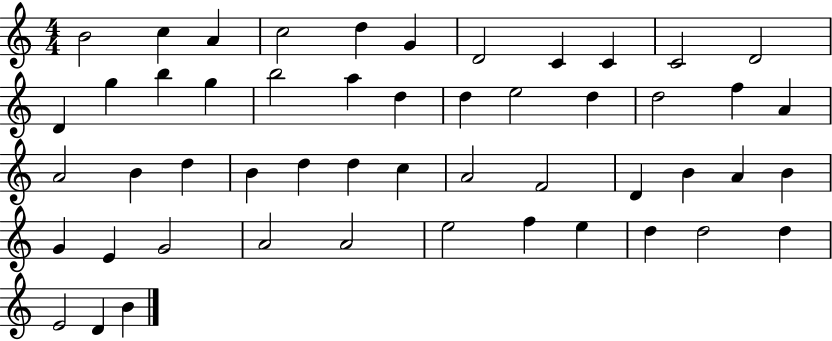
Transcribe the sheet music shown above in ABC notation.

X:1
T:
M:4/4
L:1/8
K:C
B4 c2 A2 | c4 d2 G2 | D4 C2 C2 | C4 D4 |
D2 g2 b2 g2 | b4 a2 d2 | d2 e4 d2 | d4 f2 A2 |
A4 B2 d2 | B2 d2 d2 c2 | A4 F4 | D2 B2 A2 B2 |
G2 E2 G4 | A4 A4 | e4 f2 e2 | d2 d4 d2 |
E4 D2 B2 |]